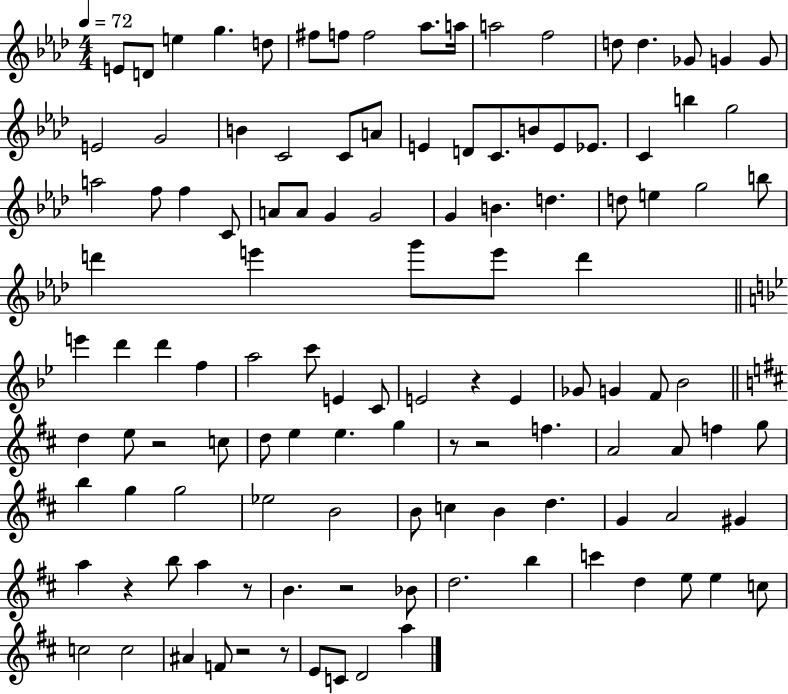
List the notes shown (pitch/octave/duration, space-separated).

E4/e D4/e E5/q G5/q. D5/e F#5/e F5/e F5/h Ab5/e. A5/s A5/h F5/h D5/e D5/q. Gb4/e G4/q G4/e E4/h G4/h B4/q C4/h C4/e A4/e E4/q D4/e C4/e. B4/e E4/e Eb4/e. C4/q B5/q G5/h A5/h F5/e F5/q C4/e A4/e A4/e G4/q G4/h G4/q B4/q. D5/q. D5/e E5/q G5/h B5/e D6/q E6/q G6/e E6/e D6/q E6/q D6/q D6/q F5/q A5/h C6/e E4/q C4/e E4/h R/q E4/q Gb4/e G4/q F4/e Bb4/h D5/q E5/e R/h C5/e D5/e E5/q E5/q. G5/q R/e R/h F5/q. A4/h A4/e F5/q G5/e B5/q G5/q G5/h Eb5/h B4/h B4/e C5/q B4/q D5/q. G4/q A4/h G#4/q A5/q R/q B5/e A5/q R/e B4/q. R/h Bb4/e D5/h. B5/q C6/q D5/q E5/e E5/q C5/e C5/h C5/h A#4/q F4/e R/h R/e E4/e C4/e D4/h A5/q